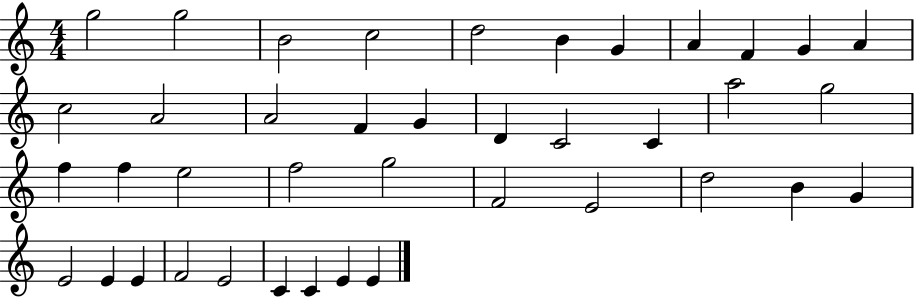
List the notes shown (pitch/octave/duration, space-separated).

G5/h G5/h B4/h C5/h D5/h B4/q G4/q A4/q F4/q G4/q A4/q C5/h A4/h A4/h F4/q G4/q D4/q C4/h C4/q A5/h G5/h F5/q F5/q E5/h F5/h G5/h F4/h E4/h D5/h B4/q G4/q E4/h E4/q E4/q F4/h E4/h C4/q C4/q E4/q E4/q